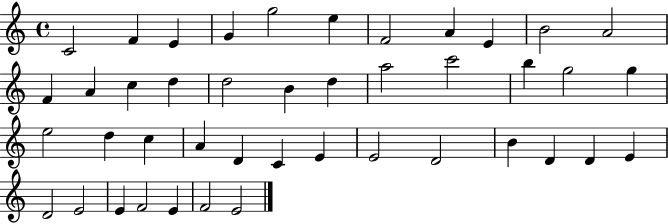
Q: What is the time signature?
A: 4/4